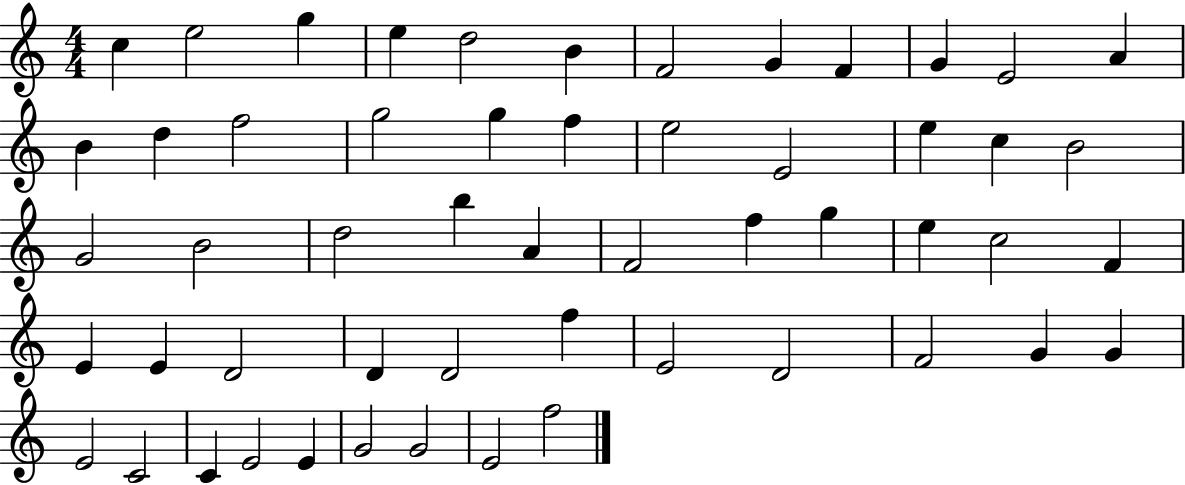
{
  \clef treble
  \numericTimeSignature
  \time 4/4
  \key c \major
  c''4 e''2 g''4 | e''4 d''2 b'4 | f'2 g'4 f'4 | g'4 e'2 a'4 | \break b'4 d''4 f''2 | g''2 g''4 f''4 | e''2 e'2 | e''4 c''4 b'2 | \break g'2 b'2 | d''2 b''4 a'4 | f'2 f''4 g''4 | e''4 c''2 f'4 | \break e'4 e'4 d'2 | d'4 d'2 f''4 | e'2 d'2 | f'2 g'4 g'4 | \break e'2 c'2 | c'4 e'2 e'4 | g'2 g'2 | e'2 f''2 | \break \bar "|."
}